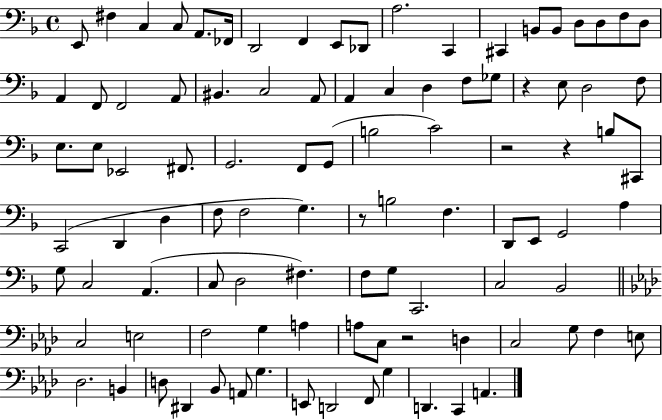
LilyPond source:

{
  \clef bass
  \time 4/4
  \defaultTimeSignature
  \key f \major
  e,8 fis4 c4 c8 a,8. fes,16 | d,2 f,4 e,8 des,8 | a2. c,4 | cis,4 b,8 b,8 d8 d8 f8 d8 | \break a,4 f,8 f,2 a,8 | bis,4. c2 a,8 | a,4 c4 d4 f8 ges8 | r4 e8 d2 f8 | \break e8. e8 ees,2 fis,8. | g,2. f,8 g,8( | b2 c'2) | r2 r4 b8 cis,8 | \break c,2( d,4 d4 | f8 f2 g4.) | r8 b2 f4. | d,8 e,8 g,2 a4 | \break g8 c2 a,4.( | c8 d2 fis4.) | f8 g8 c,2. | c2 bes,2 | \break \bar "||" \break \key aes \major c2 e2 | f2 g4 a4 | a8 c8 r2 d4 | c2 g8 f4 e8 | \break des2. b,4 | d8 dis,4 bes,8 a,8 g4. | e,8 d,2 f,8 g4 | d,4. c,4 a,4. | \break \bar "|."
}